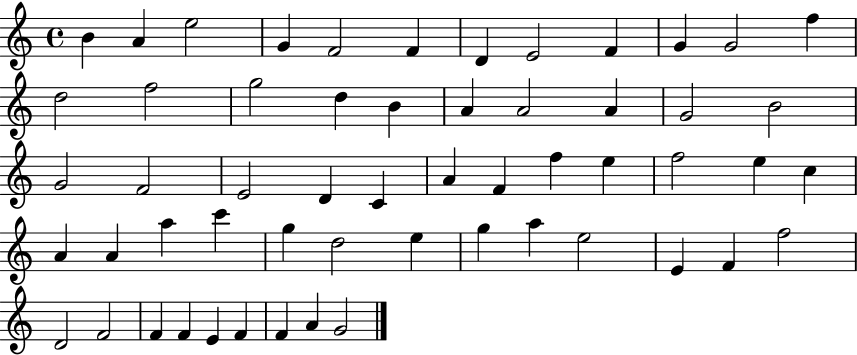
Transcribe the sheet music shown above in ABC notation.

X:1
T:
M:C
L:1/8
K:C
B2 A2 e4 | G2 F4 F2 | D2 E4 F2 | G2 G4 f2 |
d4 f4 | g4 d2 B2 | A2 A4 A2 | G4 B4 |
G4 F4 | E4 D2 C2 | A2 F2 f2 e2 | f4 e2 c2 |
A2 A2 a2 c'2 | g2 d4 e2 | g2 a2 e4 | E2 F2 f4 |
D4 F4 | F2 F2 E2 F2 | F2 A2 G4 |]